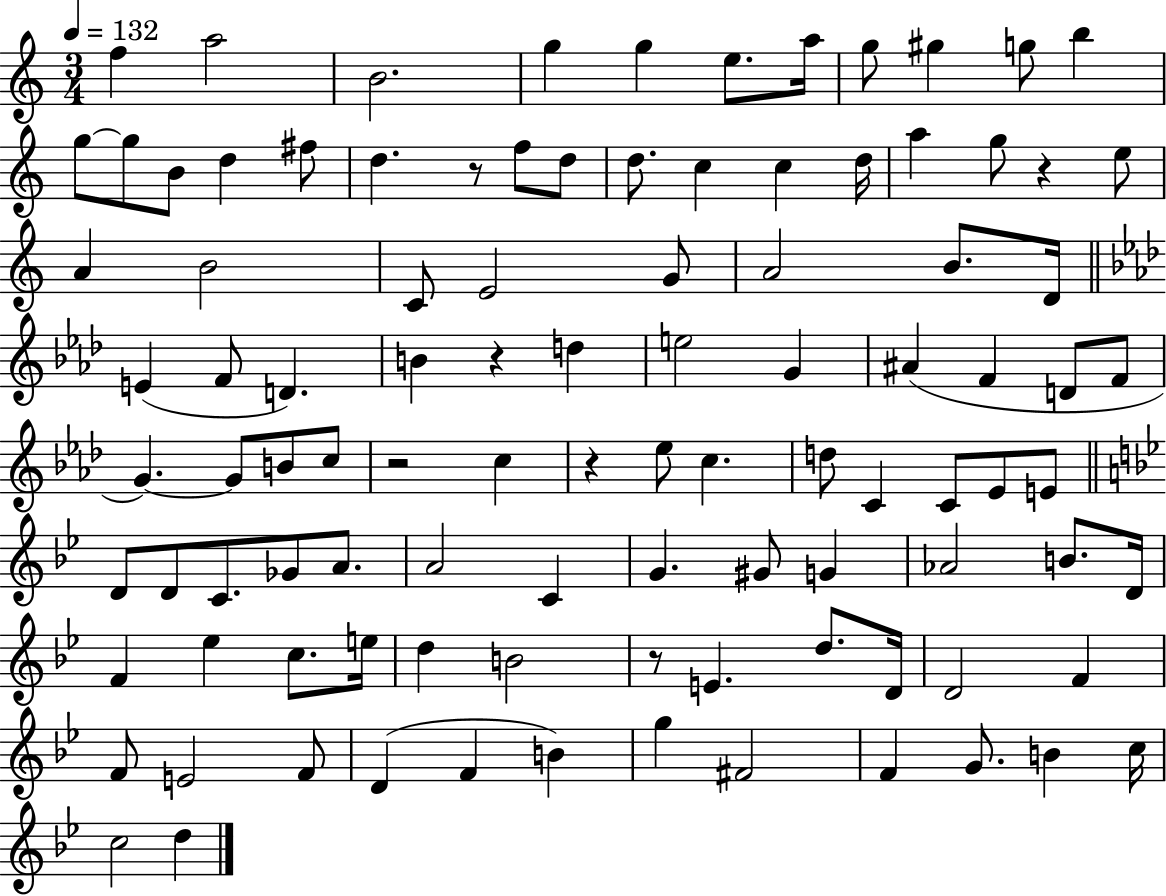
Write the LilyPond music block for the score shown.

{
  \clef treble
  \numericTimeSignature
  \time 3/4
  \key c \major
  \tempo 4 = 132
  f''4 a''2 | b'2. | g''4 g''4 e''8. a''16 | g''8 gis''4 g''8 b''4 | \break g''8~ g''8 b'8 d''4 fis''8 | d''4. r8 f''8 d''8 | d''8. c''4 c''4 d''16 | a''4 g''8 r4 e''8 | \break a'4 b'2 | c'8 e'2 g'8 | a'2 b'8. d'16 | \bar "||" \break \key f \minor e'4( f'8 d'4.) | b'4 r4 d''4 | e''2 g'4 | ais'4( f'4 d'8 f'8 | \break g'4.~) g'8 b'8 c''8 | r2 c''4 | r4 ees''8 c''4. | d''8 c'4 c'8 ees'8 e'8 | \break \bar "||" \break \key g \minor d'8 d'8 c'8. ges'8 a'8. | a'2 c'4 | g'4. gis'8 g'4 | aes'2 b'8. d'16 | \break f'4 ees''4 c''8. e''16 | d''4 b'2 | r8 e'4. d''8. d'16 | d'2 f'4 | \break f'8 e'2 f'8 | d'4( f'4 b'4) | g''4 fis'2 | f'4 g'8. b'4 c''16 | \break c''2 d''4 | \bar "|."
}